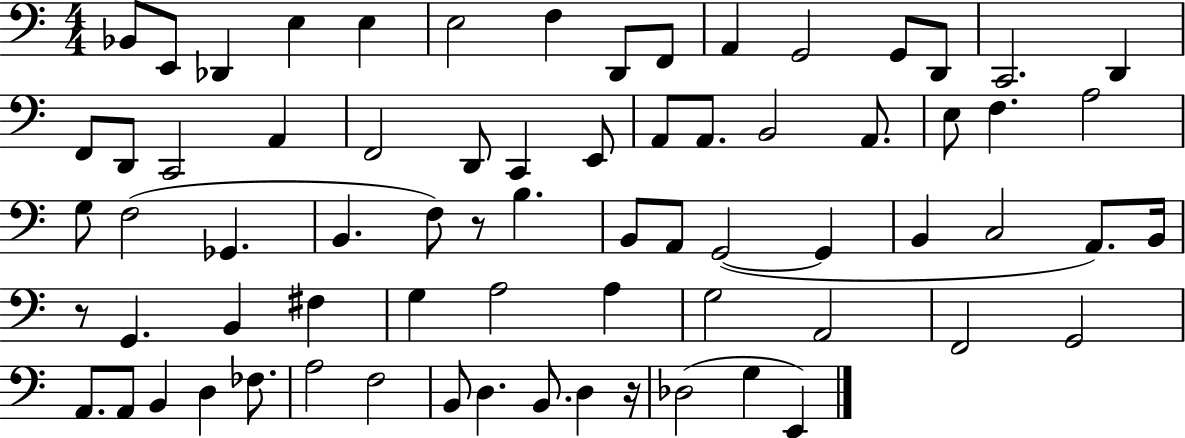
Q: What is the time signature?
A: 4/4